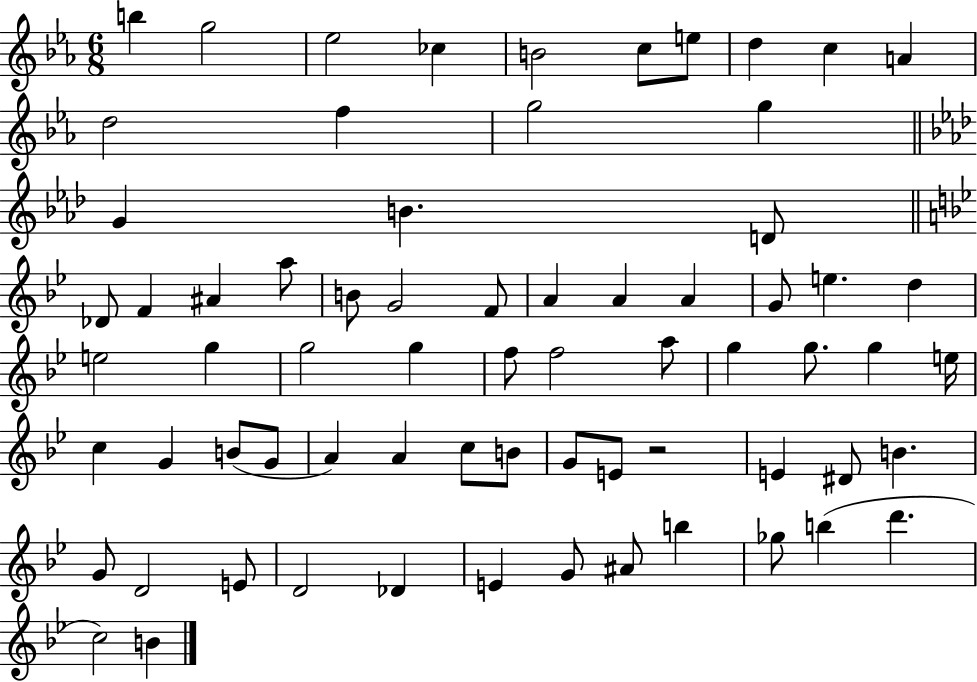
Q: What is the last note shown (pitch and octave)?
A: B4